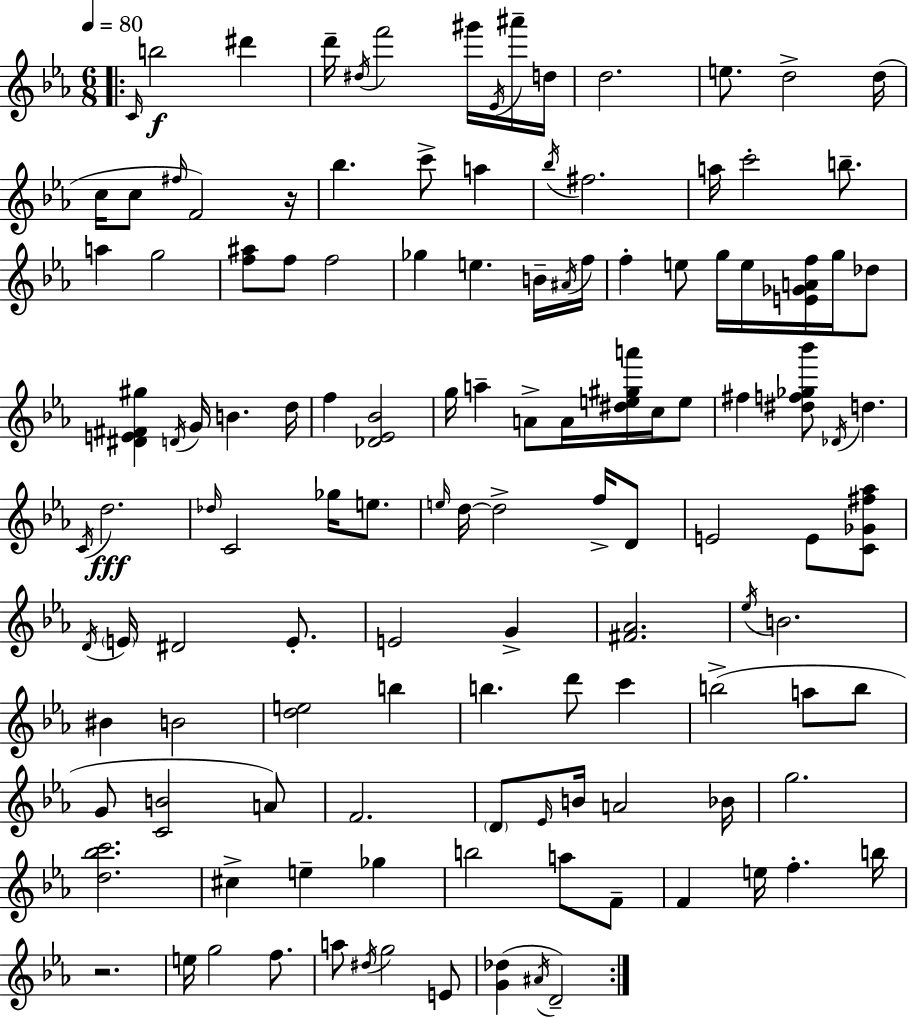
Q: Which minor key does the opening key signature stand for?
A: C minor